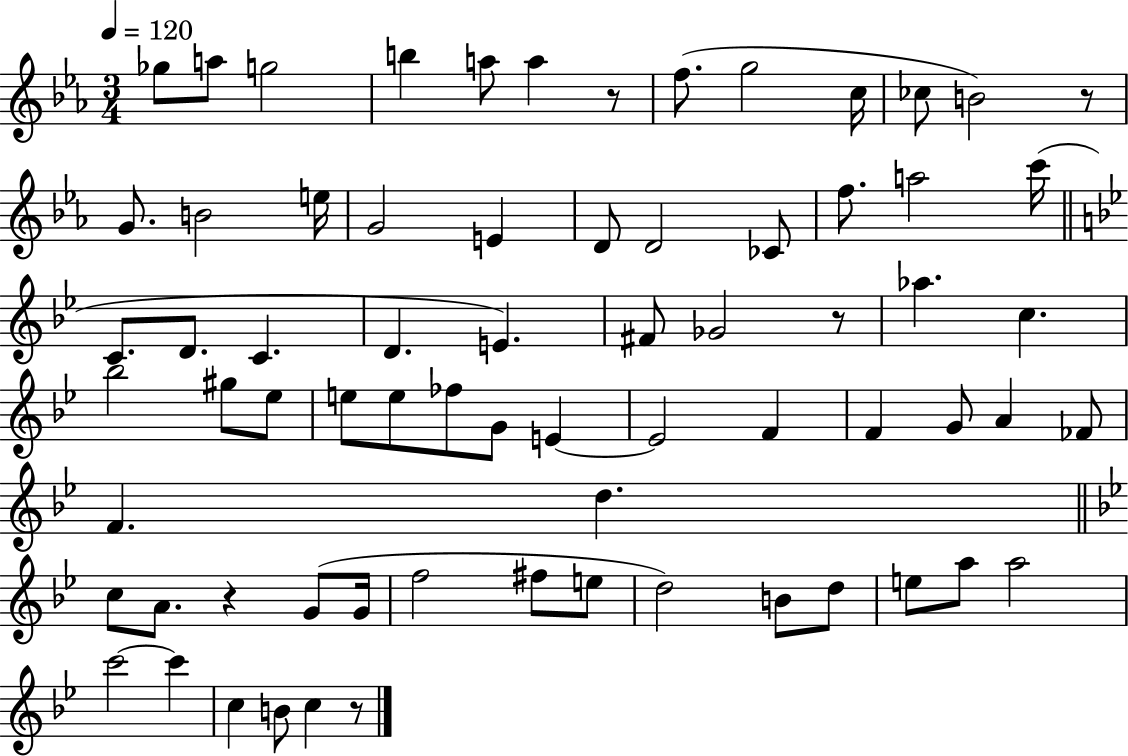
{
  \clef treble
  \numericTimeSignature
  \time 3/4
  \key ees \major
  \tempo 4 = 120
  ges''8 a''8 g''2 | b''4 a''8 a''4 r8 | f''8.( g''2 c''16 | ces''8 b'2) r8 | \break g'8. b'2 e''16 | g'2 e'4 | d'8 d'2 ces'8 | f''8. a''2 c'''16( | \break \bar "||" \break \key g \minor c'8. d'8. c'4. | d'4. e'4.) | fis'8 ges'2 r8 | aes''4. c''4. | \break bes''2 gis''8 ees''8 | e''8 e''8 fes''8 g'8 e'4~ | e'2 f'4 | f'4 g'8 a'4 fes'8 | \break f'4. d''4. | \bar "||" \break \key bes \major c''8 a'8. r4 g'8( g'16 | f''2 fis''8 e''8 | d''2) b'8 d''8 | e''8 a''8 a''2 | \break c'''2~ c'''4 | c''4 b'8 c''4 r8 | \bar "|."
}